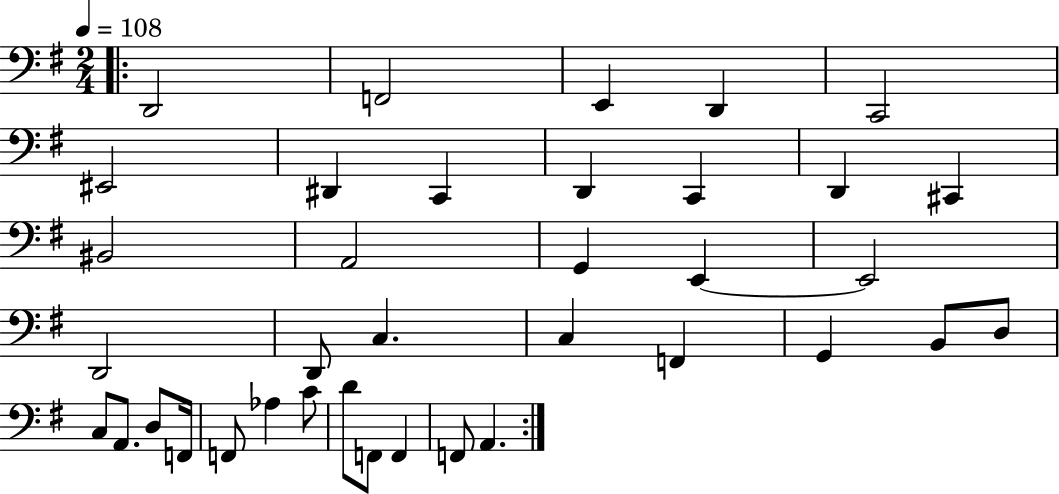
{
  \clef bass
  \numericTimeSignature
  \time 2/4
  \key g \major
  \tempo 4 = 108
  \repeat volta 2 { \bar ".|:" d,2 | f,2 | e,4 d,4 | c,2 | \break eis,2 | dis,4 c,4 | d,4 c,4 | d,4 cis,4 | \break bis,2 | a,2 | g,4 e,4~ | e,2 | \break d,2 | d,8 c4. | c4 f,4 | g,4 b,8 d8 | \break c8 a,8. d8 f,16 | f,8 aes4 c'8 | d'8 f,8 f,4 | f,8 a,4. | \break }
}